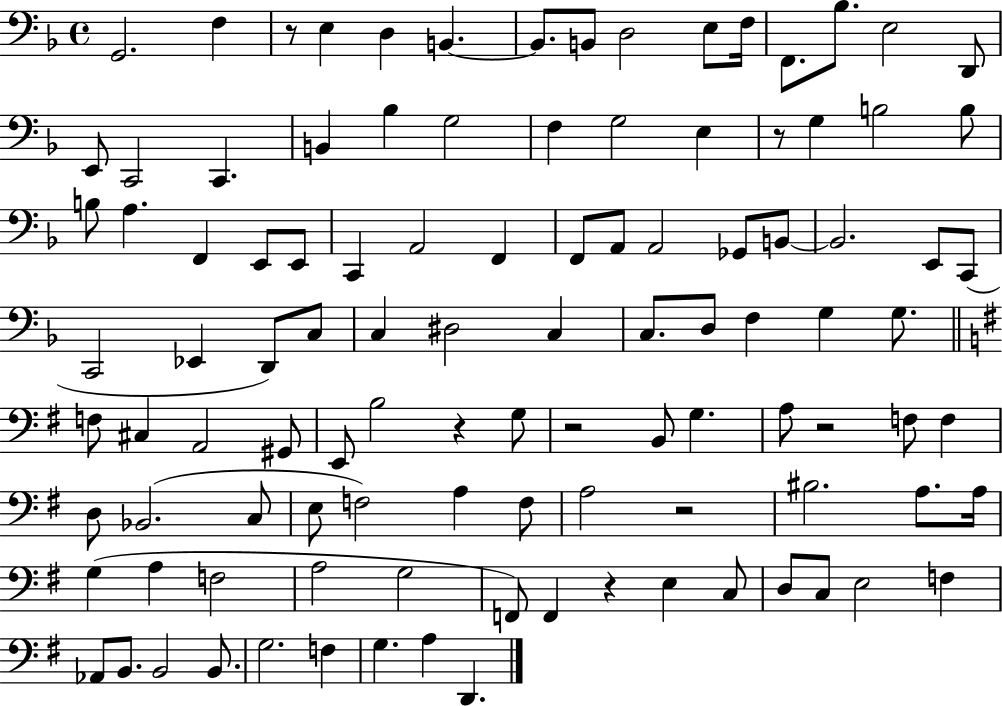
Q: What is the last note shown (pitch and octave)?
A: D2